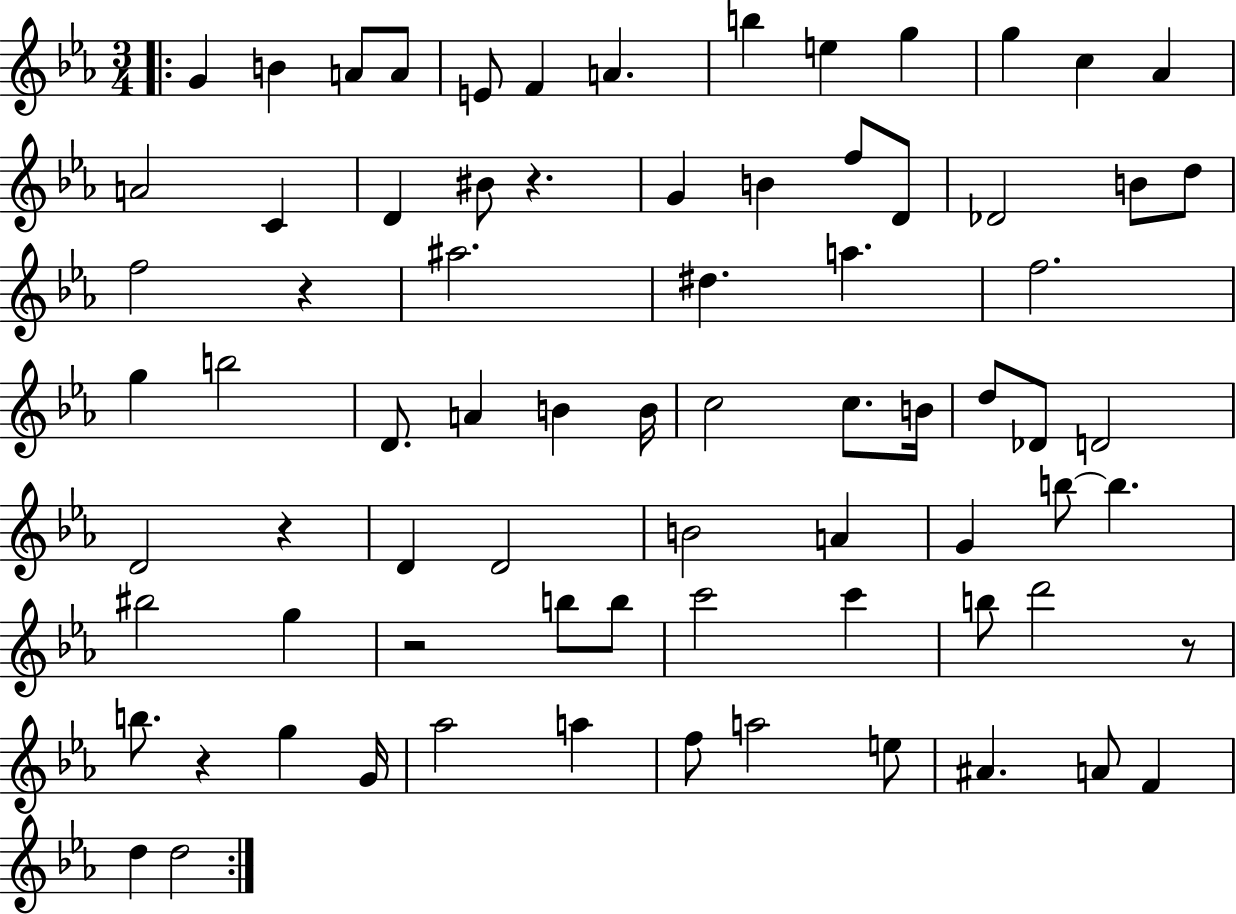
{
  \clef treble
  \numericTimeSignature
  \time 3/4
  \key ees \major
  \repeat volta 2 { \bar ".|:" g'4 b'4 a'8 a'8 | e'8 f'4 a'4. | b''4 e''4 g''4 | g''4 c''4 aes'4 | \break a'2 c'4 | d'4 bis'8 r4. | g'4 b'4 f''8 d'8 | des'2 b'8 d''8 | \break f''2 r4 | ais''2. | dis''4. a''4. | f''2. | \break g''4 b''2 | d'8. a'4 b'4 b'16 | c''2 c''8. b'16 | d''8 des'8 d'2 | \break d'2 r4 | d'4 d'2 | b'2 a'4 | g'4 b''8~ b''4. | \break bis''2 g''4 | r2 b''8 b''8 | c'''2 c'''4 | b''8 d'''2 r8 | \break b''8. r4 g''4 g'16 | aes''2 a''4 | f''8 a''2 e''8 | ais'4. a'8 f'4 | \break d''4 d''2 | }
}